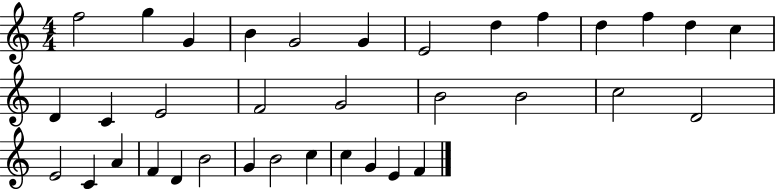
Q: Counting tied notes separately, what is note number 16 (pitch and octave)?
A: E4